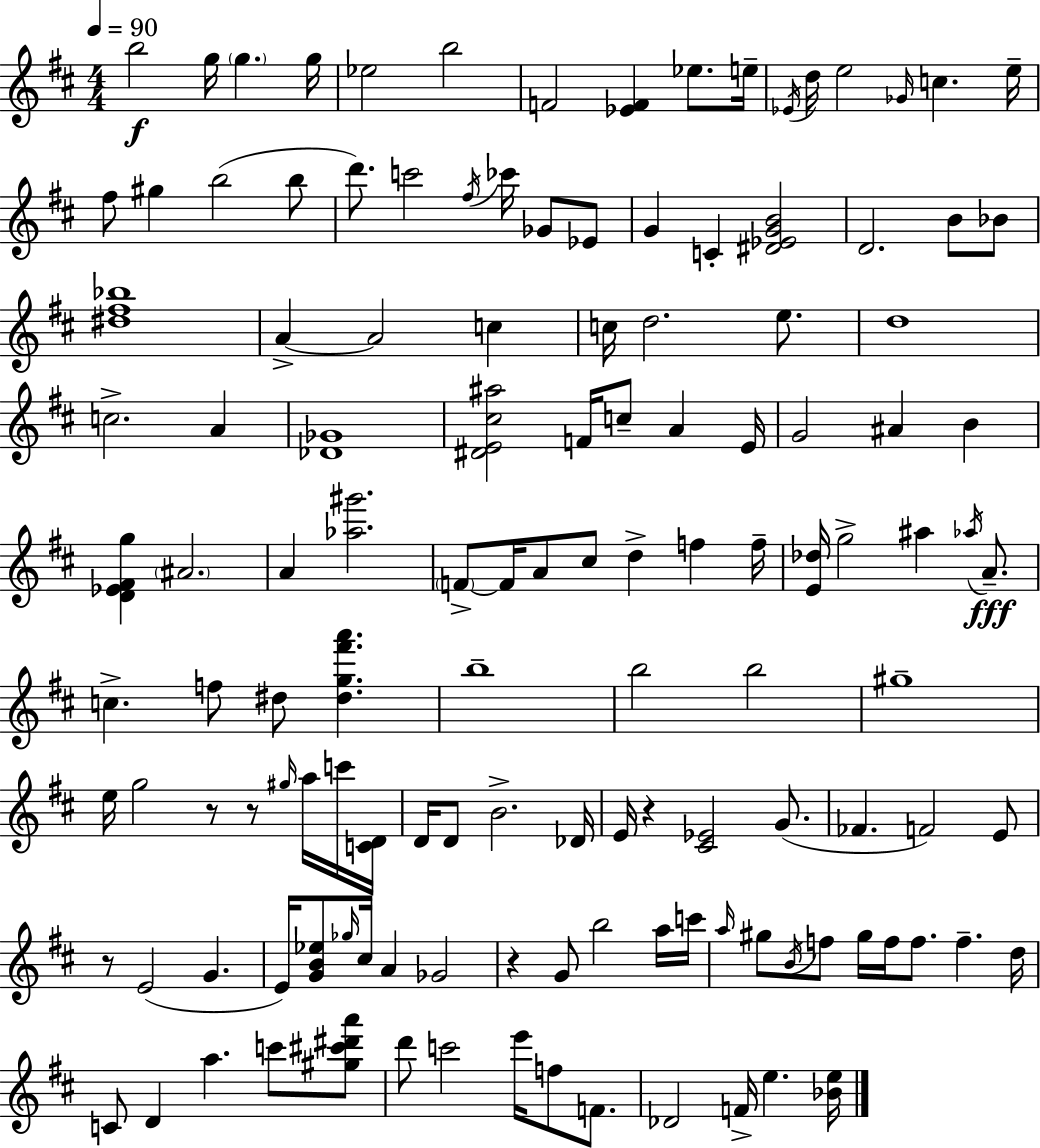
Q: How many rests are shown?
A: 5